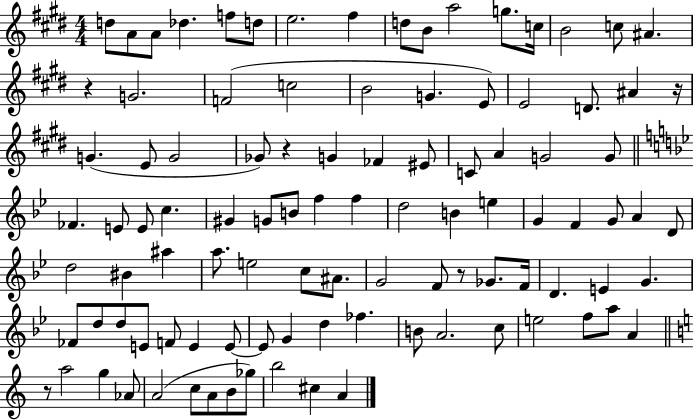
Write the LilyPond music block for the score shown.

{
  \clef treble
  \numericTimeSignature
  \time 4/4
  \key e \major
  d''8 a'8 a'8 des''4. f''8 d''8 | e''2. fis''4 | d''8 b'8 a''2 g''8. c''16 | b'2 c''8 ais'4. | \break r4 g'2. | f'2( c''2 | b'2 g'4. e'8) | e'2 d'8. ais'4 r16 | \break g'4.( e'8 g'2 | ges'8) r4 g'4 fes'4 eis'8 | c'8 a'4 g'2 g'8 | \bar "||" \break \key bes \major fes'4. e'8 e'8 c''4. | gis'4 g'8 b'8 f''4 f''4 | d''2 b'4 e''4 | g'4 f'4 g'8 a'4 d'8 | \break d''2 bis'4 ais''4 | a''8. e''2 c''8 ais'8. | g'2 f'8 r8 ges'8. f'16 | d'4. e'4 g'4. | \break fes'8 d''8 d''8 e'8 f'8 e'4 e'8~ | e'8 g'4 d''4 fes''4. | b'8 a'2. c''8 | e''2 f''8 a''8 a'4 | \break \bar "||" \break \key a \minor r8 a''2 g''4 aes'8 | a'2( c''8 a'8 b'8 ges''8) | b''2 cis''4 a'4 | \bar "|."
}